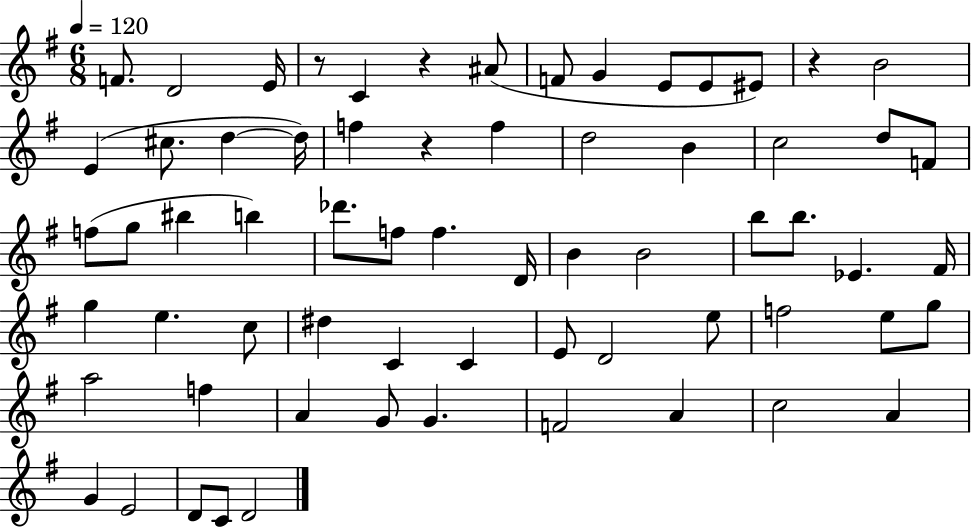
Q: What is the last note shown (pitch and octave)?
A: D4